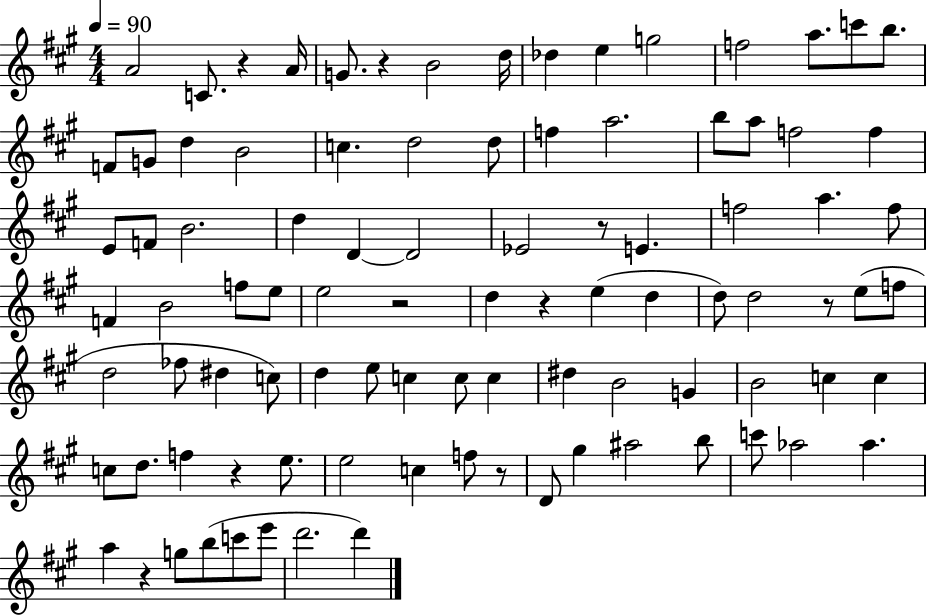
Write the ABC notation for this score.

X:1
T:
M:4/4
L:1/8
Q:1/4=90
K:A
A4 =C3/2 z2 A/2 | =G3/2 z2 B4 d/2 | _d2 e2 =g4 | =f4 a3/2 =c' b3/2 |
=F =G d2 B4 | =c3 d4 d | =f2 a6 | b a =f4 =f2 |
E =F B6 | d2 D2- D4 | _E4 z =E3 | =f4 a3 =f |
=F2 B4 =f e | e4 z4 | d2 z2 (e2 d2 | d) d4 z (e =f |
d4 _f ^d2 =c) | d2 e =c2 =c =c2 | ^d2 B4 =G2 | B4 =c2 =c2 |
=c d3/2 =f2 z2 e3/2 | e4 =c2 =f z | D g2 ^a4 b | =c' _a4 _a3 |
a2 z2 =g (b =c' e' | d'6 d'2) |]